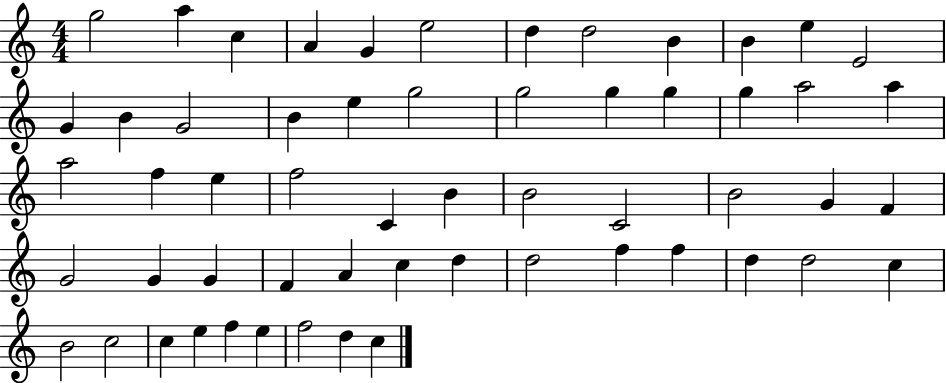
G5/h A5/q C5/q A4/q G4/q E5/h D5/q D5/h B4/q B4/q E5/q E4/h G4/q B4/q G4/h B4/q E5/q G5/h G5/h G5/q G5/q G5/q A5/h A5/q A5/h F5/q E5/q F5/h C4/q B4/q B4/h C4/h B4/h G4/q F4/q G4/h G4/q G4/q F4/q A4/q C5/q D5/q D5/h F5/q F5/q D5/q D5/h C5/q B4/h C5/h C5/q E5/q F5/q E5/q F5/h D5/q C5/q